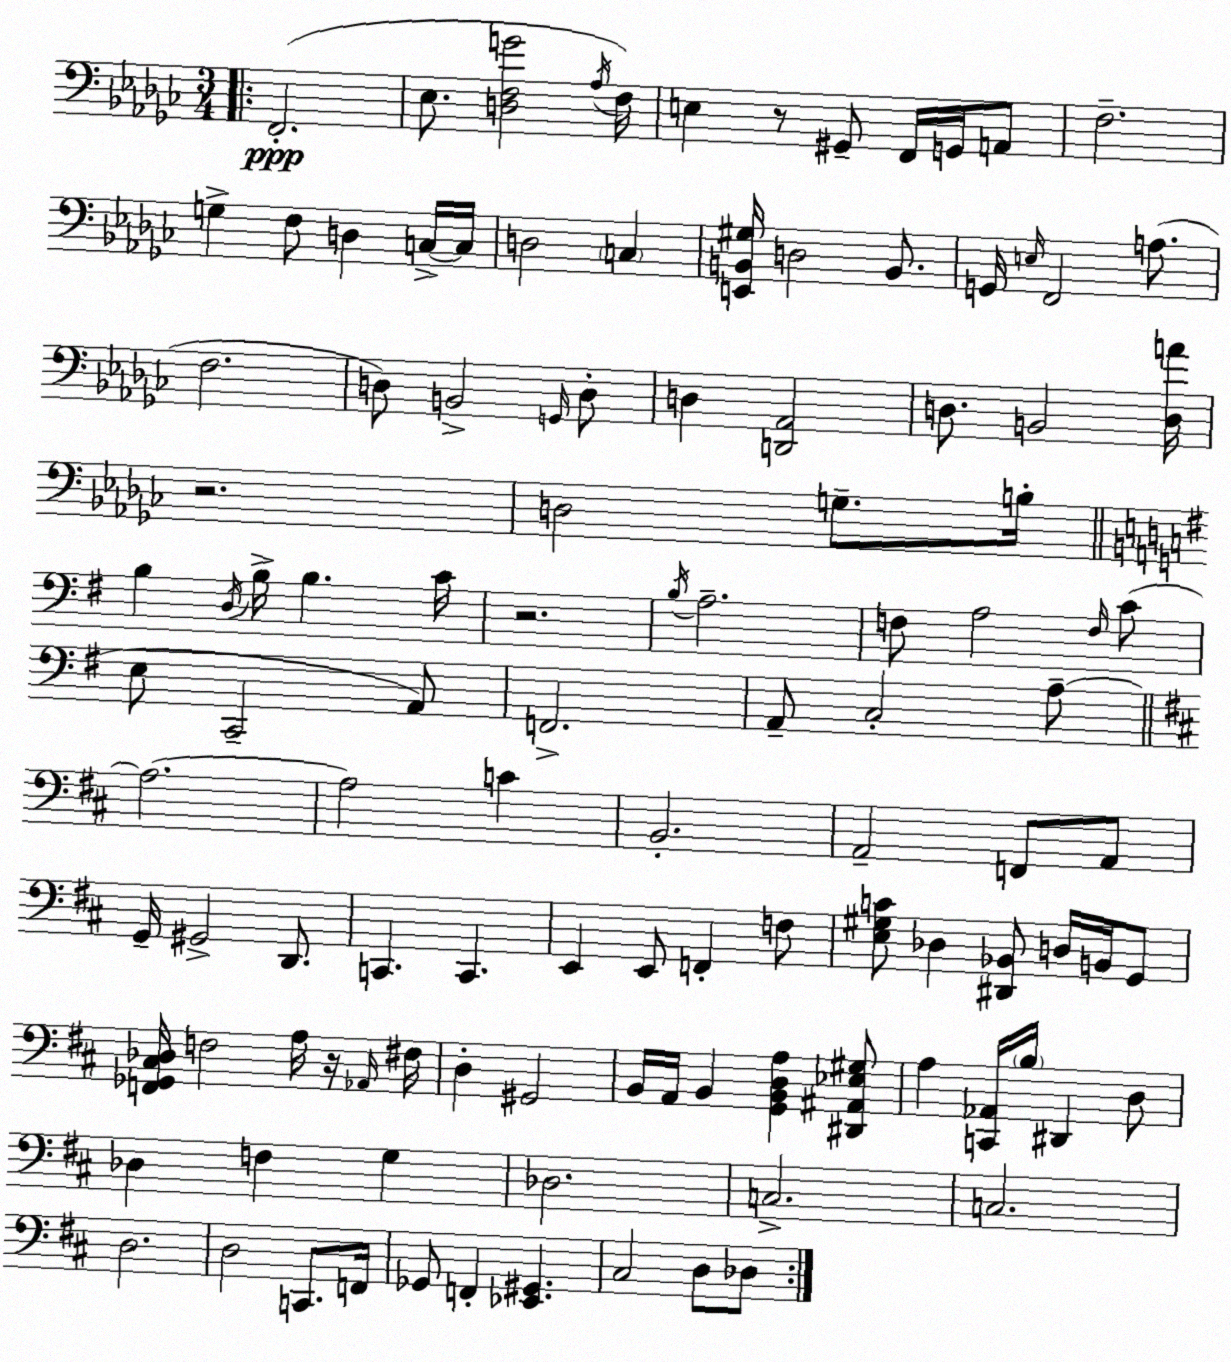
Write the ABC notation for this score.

X:1
T:
M:3/4
L:1/8
K:Ebm clef=bass
|: (!ppp!.F,,6 | E,3/2 [=D,F,=G]4 {/A,/2} F,/2) | =E,2 z !tenuto!^G,, F,,/2 =G,,/2 =A,, | !tenuto!F,6 |
!accent!=G,2 F, =D,2 !accent!=C,/2- =C,/2 | =D,4 =C,2 | [=E,,=B,,^G,]/2 =D,4 =B,,3/2 | =G,,/2 {=E,/2} F,,4 (=A,3/2 |
F,6 | =D,) !accent!=B,,4 {=G,,/2} .=D, | =D,2 [=D,,A,,]4 | =D,3/2 =B,,4 [=D,=A]/2 |
z6 | =D,4 !tenuto!=G,3/2 .=B,/2 ||
K:G clef=bass
B,2 {/D,/2} !accent!B,/2 B,3 C/2 | z6 | {/B,/2} !tenuto!A,6 | =F, A,4 {=F,/2} (C |
E, !tenuto!C,,4 A,,) | !accent!=F,,6 | !tenuto!A,, .C,4 !tenuto!A,- ||
K:Bm clef=bass
A,6- | A,4 =C2 | .B,,6 | !tenuto!A,,4 =F,, A,, |
!tenuto!G,,/2 !accent!^G,,4 D,,3/2 | =C,,3 =C,,3 | E,,2 E,, .=F,,2 =F, | [E,^G,=C] _D,2 [^D,,_B,,] =D,/2 =B,,/2 =G,, |
[=F,,_G,,C,_D,]/2 =F,4 A,/2 z/2 {_A,,/2} ^F,/2 | .D,2 ^G,,4 | B,,/2 A,,/2 B,,2 [G,,B,,D,A,]2 [^D,,^A,,_E,^G,] | A,2 [=C,,_A,,]/2 B,/2 ^D,,2 =D, |
_D,2 =F,2 G,2 | _D,6 | !accent!=C,6 | =C,6 |
D,6 | D,4 =C,,3/2 =F,,/2 | _G,, .=F,,2 [_E,,^G,,]3 | C,4 D, _D, :|